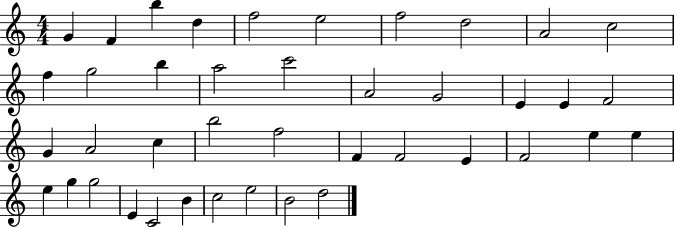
G4/q F4/q B5/q D5/q F5/h E5/h F5/h D5/h A4/h C5/h F5/q G5/h B5/q A5/h C6/h A4/h G4/h E4/q E4/q F4/h G4/q A4/h C5/q B5/h F5/h F4/q F4/h E4/q F4/h E5/q E5/q E5/q G5/q G5/h E4/q C4/h B4/q C5/h E5/h B4/h D5/h